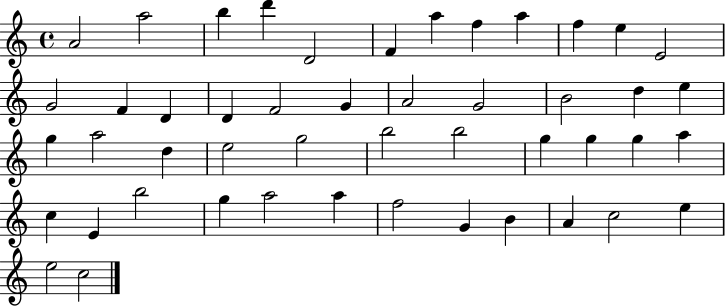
A4/h A5/h B5/q D6/q D4/h F4/q A5/q F5/q A5/q F5/q E5/q E4/h G4/h F4/q D4/q D4/q F4/h G4/q A4/h G4/h B4/h D5/q E5/q G5/q A5/h D5/q E5/h G5/h B5/h B5/h G5/q G5/q G5/q A5/q C5/q E4/q B5/h G5/q A5/h A5/q F5/h G4/q B4/q A4/q C5/h E5/q E5/h C5/h